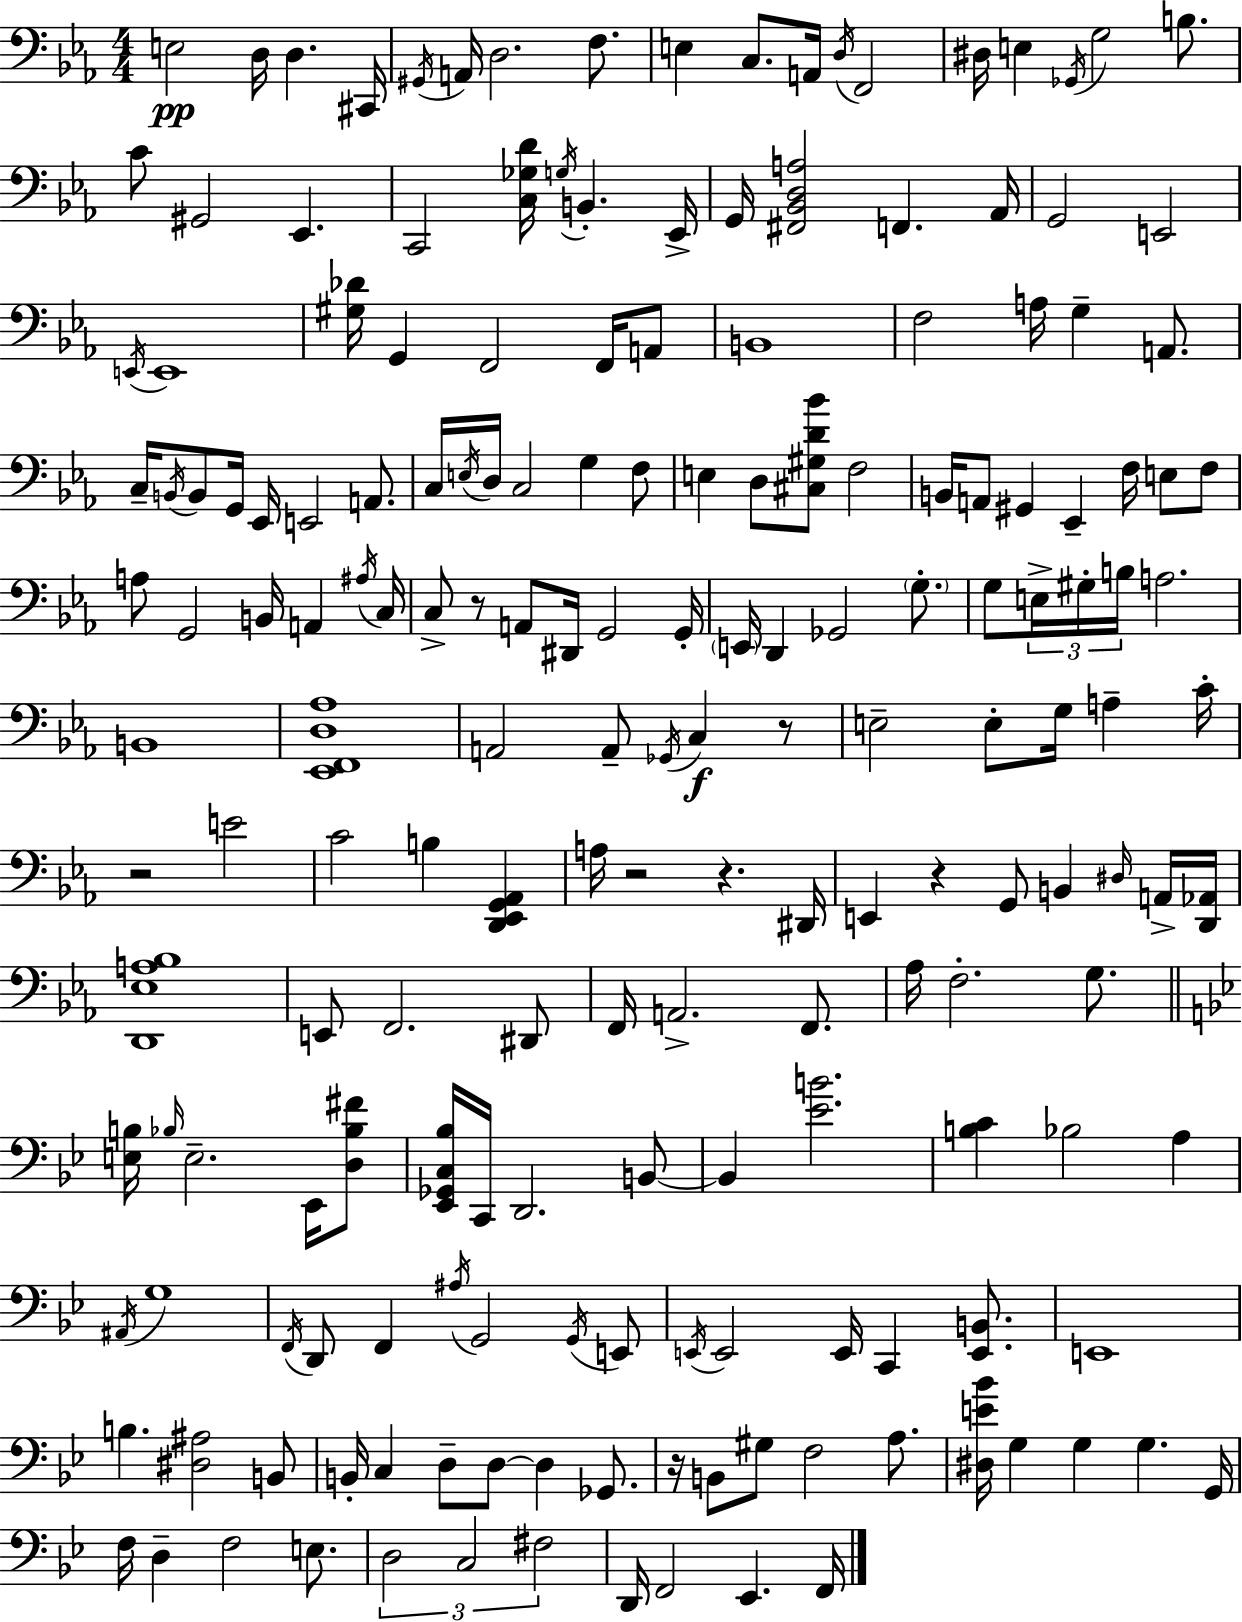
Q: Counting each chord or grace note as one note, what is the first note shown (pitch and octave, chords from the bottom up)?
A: E3